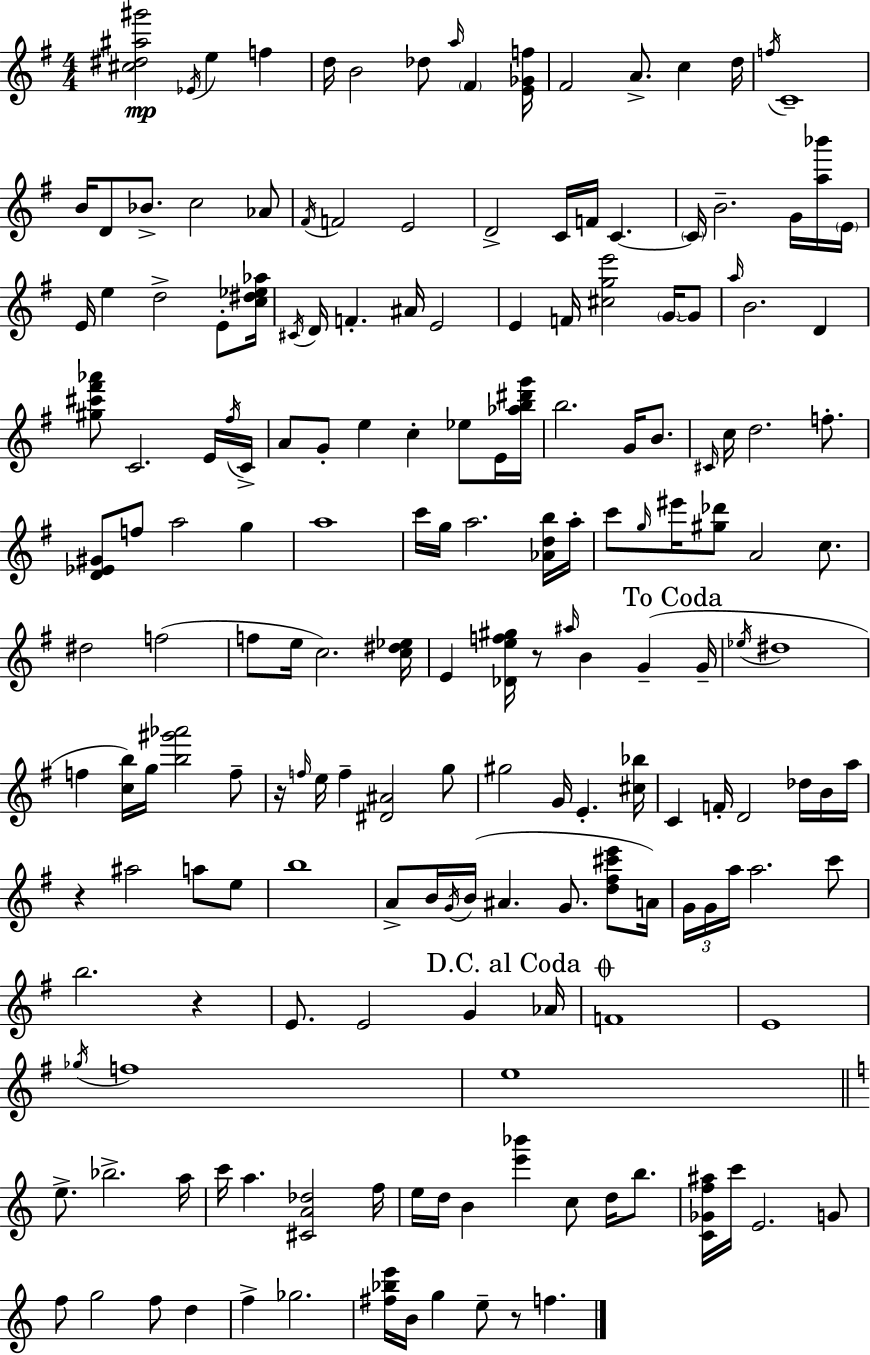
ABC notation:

X:1
T:
M:4/4
L:1/8
K:G
!mp![^c^d^a^g']4 {/_E/2} =e2 =f2 | d/2 B4 _d {a/2} F2 [E_G=f]/2 | F4 !accent!A3/2 c2 d/2 | {/=f/2} !tenuto!C8 |
B/2 D !accent!_B3/2 c4 _A | {/F/2} =F4 E4 | !accent!D4 C/2 =F/2 C3- | C/2 !tenuto!B6 G/2 [a_b']/2 E/2 |
E/2 e2 !accent!d4 .E [c^d_e_a]/2 | {/^C/2} D/2 .=F3 ^A/2 E4 | E2 =F/2 [^cge']4 G/2- G | {a/2} B6 D2 |
[^g^c'f'_a'] =C6 E/2 {/f/2} !accent!=C/2 | A .G e2 .c2 _e =E/2 [_ab^d'g']/2 | b6 G/2 B3/2 | {^C/2} =c/2 d6 .=f3/2 |
[D_E^G] =f a4 =g2 | a8 | c'/2 g/2 a6 [_Adb]/2 .=a/2 | c' {g/2} ^e'/2 [^g_d'] A4 c3/2 |
^d4 (=f4 | =f e/2 c6) [c^d_e]/2 | E2 [_De=f^g]/2 z {^a/2} B2 (!tenuto!=G2 !tenuto!=G/2 "^To Coda"| {/_e/2} ^d8 |
=f2 [cb]/2) g/2 [b^g'_a']4 !tenuto!=f | z/2 {=f/2} e/2 !tenuto!=f2 [^D^A]4 g | ^g4 =G/2 .E3 [^c_b]/2 | C2 .=F/2 D4 _d/2 B/2 a/2 |
z2 ^a4 =a e | b8 | !accent!A B/2 {/G/2} (B/2 ^A3 G3/2 [df^c'e'] =A/2) | (3G/2 G/2 a/2 a6 c' |
b6 z2 | E3/2 E4 G2 _A/2 "^D.C. al Coda"| !coda!=F8 | E8 |
{/_g/2} =f8 | e8 ||
K:C
!accent!e3/2 !accent!_b6 a/2 | c'/2 a3 [^CA_d]4 f/2 | e/2 d/2 B2 [e'_b']2 c d/2 =b3/2 | [C_Gf^a]/2 c'/2 E6 =G |
f g4 f d2 | !accent!f2 _g6 | [^f_be']/2 =B/2 g2 !tenuto!e z =f3 |]